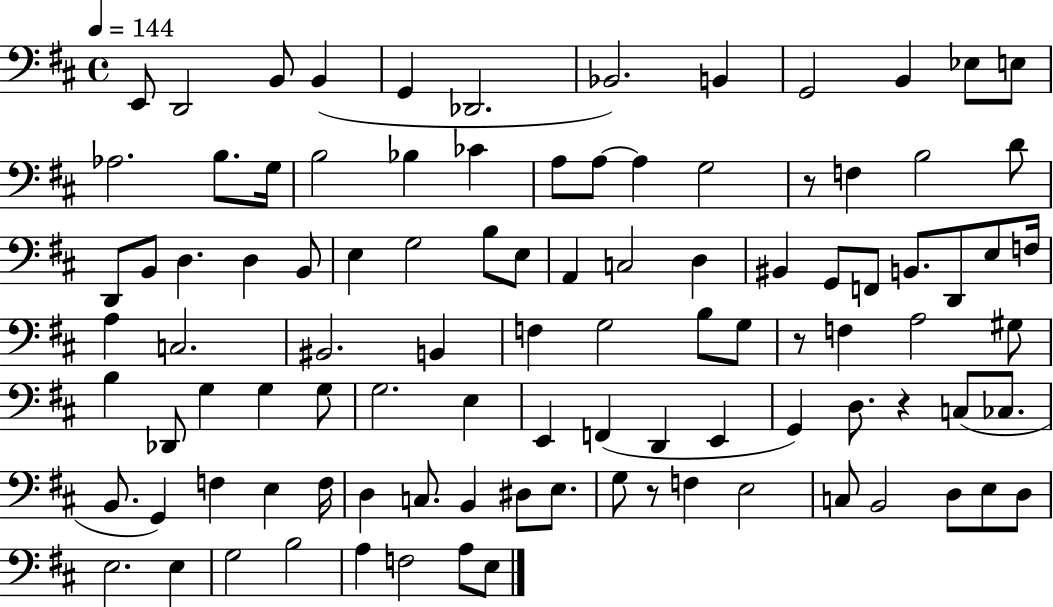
E2/e D2/h B2/e B2/q G2/q Db2/h. Bb2/h. B2/q G2/h B2/q Eb3/e E3/e Ab3/h. B3/e. G3/s B3/h Bb3/q Cb4/q A3/e A3/e A3/q G3/h R/e F3/q B3/h D4/e D2/e B2/e D3/q. D3/q B2/e E3/q G3/h B3/e E3/e A2/q C3/h D3/q B#2/q G2/e F2/e B2/e. D2/e E3/e F3/s A3/q C3/h. B#2/h. B2/q F3/q G3/h B3/e G3/e R/e F3/q A3/h G#3/e B3/q Db2/e G3/q G3/q G3/e G3/h. E3/q E2/q F2/q D2/q E2/q G2/q D3/e. R/q C3/e Cb3/e. B2/e. G2/q F3/q E3/q F3/s D3/q C3/e. B2/q D#3/e E3/e. G3/e R/e F3/q E3/h C3/e B2/h D3/e E3/e D3/e E3/h. E3/q G3/h B3/h A3/q F3/h A3/e E3/e